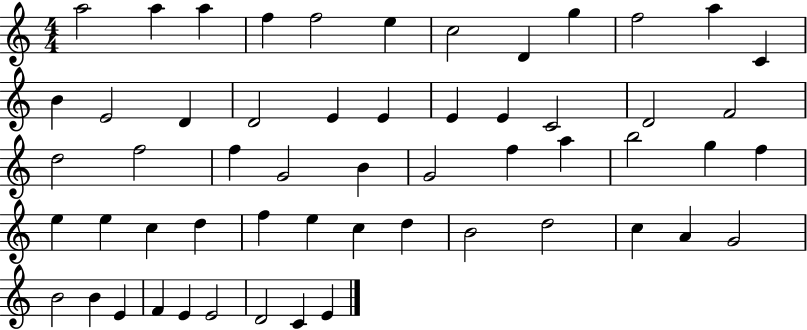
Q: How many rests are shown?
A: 0